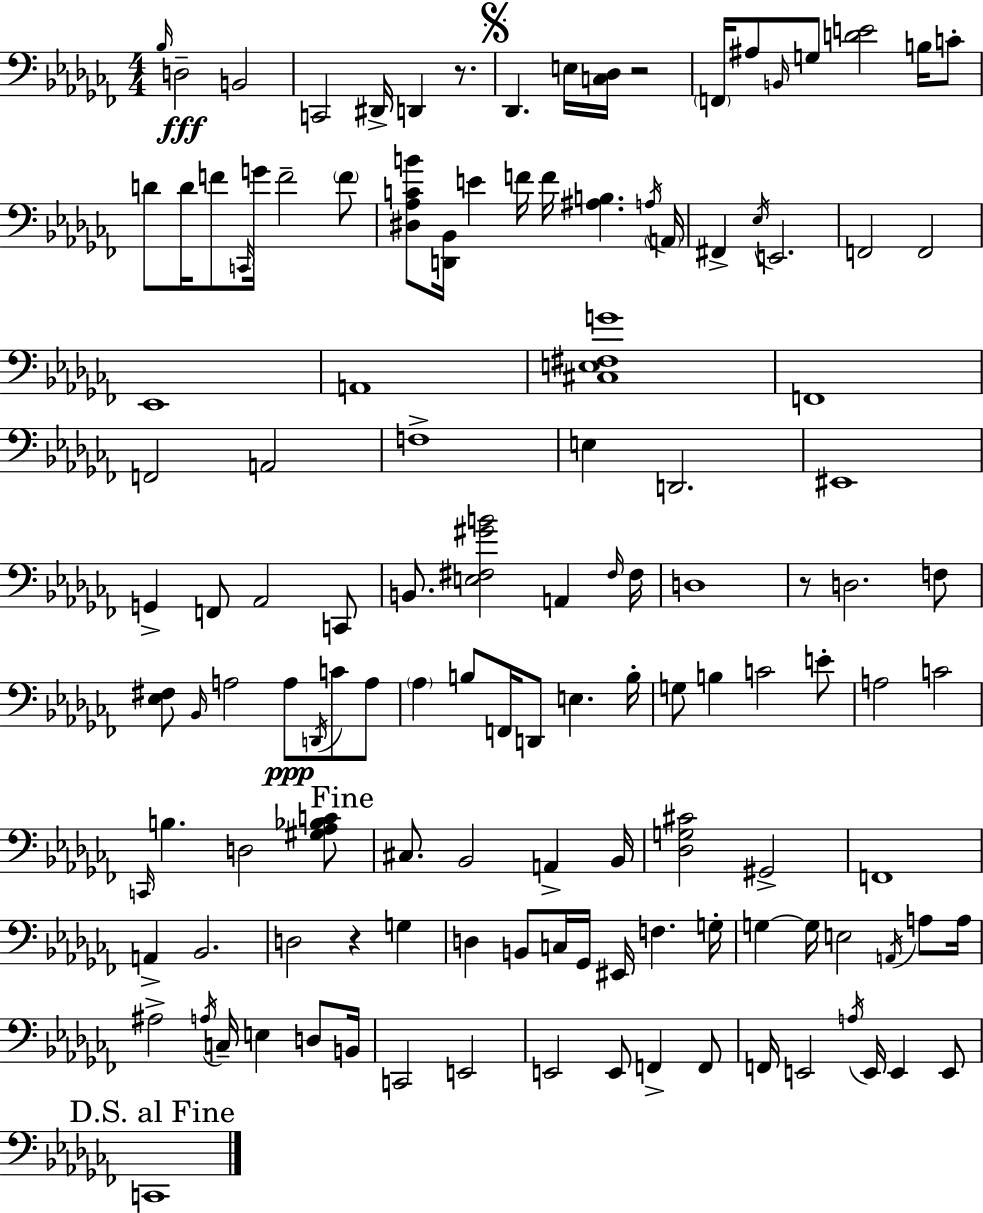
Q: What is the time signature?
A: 4/4